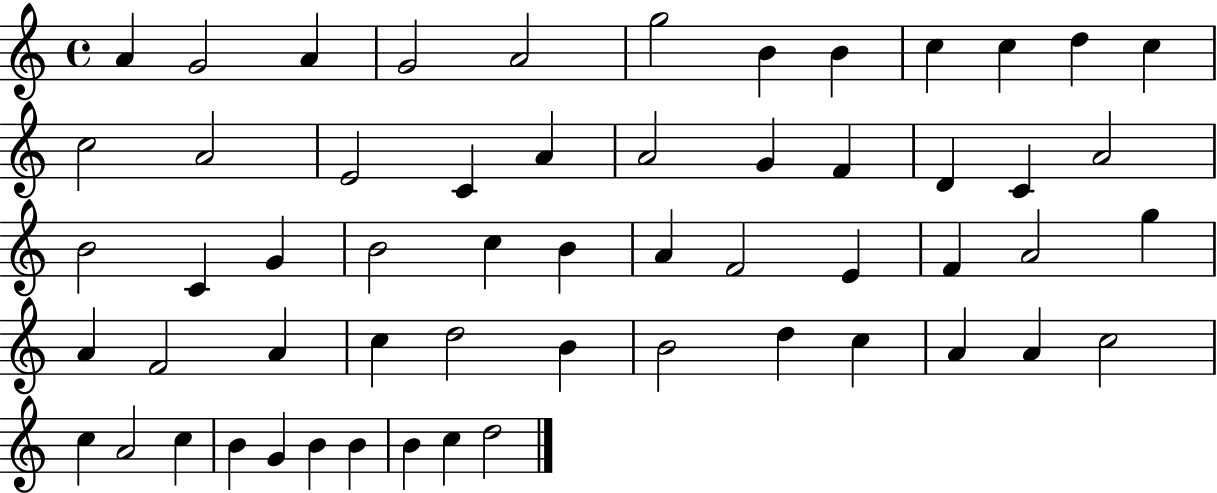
X:1
T:
M:C
L:1/8
K:C
A2 G4 A2 | G4 A4 | g4 B2 B2 | c2 c2 d2 c2 |
c4 A4 | E4 C2 A2 | A4 G2 F2 | D2 C2 A4 |
B4 C2 G2 | B4 c2 B2 | A2 F4 E2 | F2 A4 g2 |
A2 F4 A2 | c2 d4 B2 | B4 d2 c2 | A2 A2 c4 |
c2 A4 c2 | B2 G2 B2 B2 | B2 c2 d4 |]